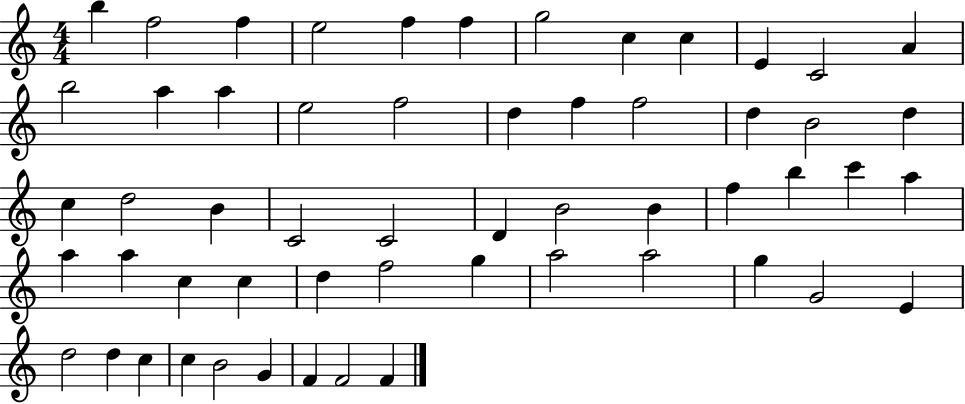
B5/q F5/h F5/q E5/h F5/q F5/q G5/h C5/q C5/q E4/q C4/h A4/q B5/h A5/q A5/q E5/h F5/h D5/q F5/q F5/h D5/q B4/h D5/q C5/q D5/h B4/q C4/h C4/h D4/q B4/h B4/q F5/q B5/q C6/q A5/q A5/q A5/q C5/q C5/q D5/q F5/h G5/q A5/h A5/h G5/q G4/h E4/q D5/h D5/q C5/q C5/q B4/h G4/q F4/q F4/h F4/q